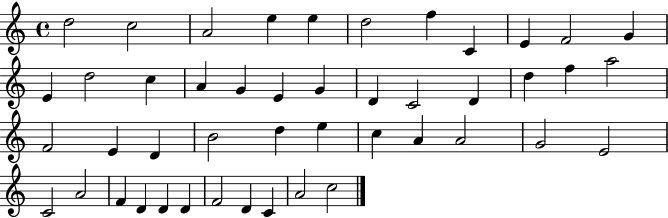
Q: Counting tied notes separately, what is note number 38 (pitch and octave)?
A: F4